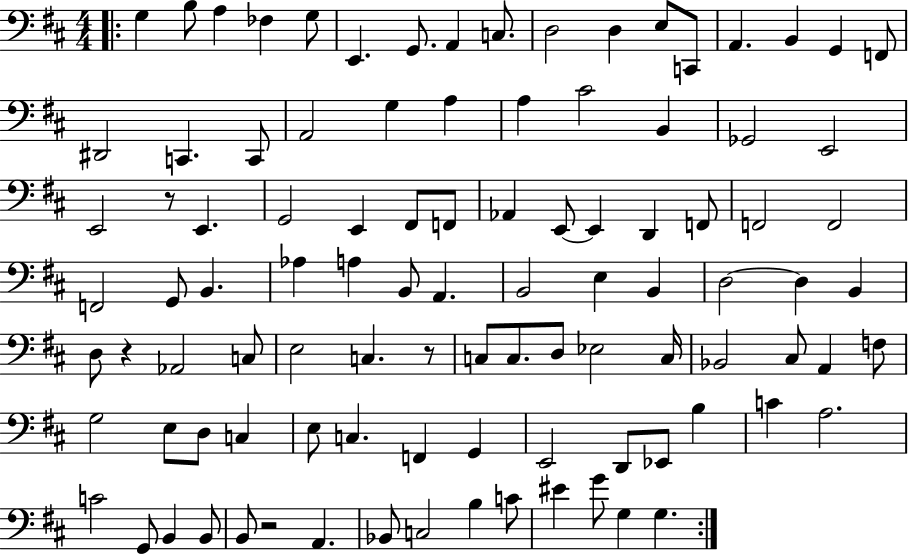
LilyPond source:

{
  \clef bass
  \numericTimeSignature
  \time 4/4
  \key d \major
  \repeat volta 2 { \bar ".|:" g4 b8 a4 fes4 g8 | e,4. g,8. a,4 c8. | d2 d4 e8 c,8 | a,4. b,4 g,4 f,8 | \break dis,2 c,4. c,8 | a,2 g4 a4 | a4 cis'2 b,4 | ges,2 e,2 | \break e,2 r8 e,4. | g,2 e,4 fis,8 f,8 | aes,4 e,8~ e,4 d,4 f,8 | f,2 f,2 | \break f,2 g,8 b,4. | aes4 a4 b,8 a,4. | b,2 e4 b,4 | d2~ d4 b,4 | \break d8 r4 aes,2 c8 | e2 c4. r8 | c8 c8. d8 ees2 c16 | bes,2 cis8 a,4 f8 | \break g2 e8 d8 c4 | e8 c4. f,4 g,4 | e,2 d,8 ees,8 b4 | c'4 a2. | \break c'2 g,8 b,4 b,8 | b,8 r2 a,4. | bes,8 c2 b4 c'8 | eis'4 g'8 g4 g4. | \break }
}